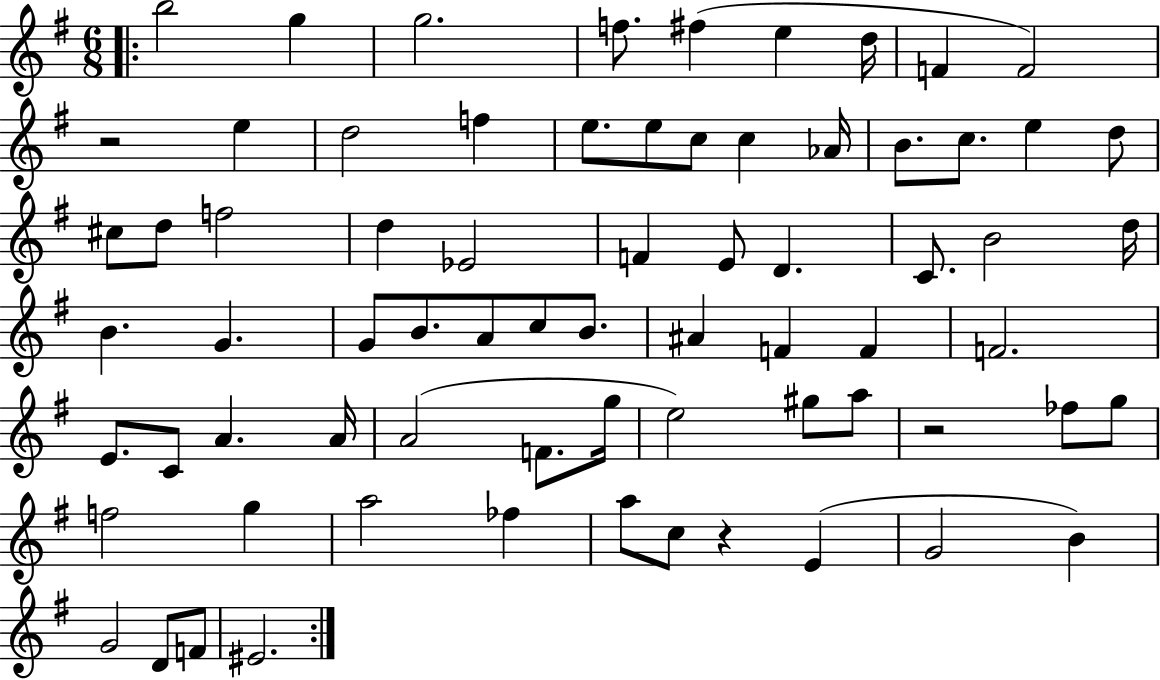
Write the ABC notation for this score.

X:1
T:
M:6/8
L:1/8
K:G
|: b4 g2 | g6 | =f3/2 (^f2 e2 d/2 | =F2 =F4) |
z4 e2 | d4 =f2 | e3/2 e c c2 _A/2 | B3/2 c3/2 e2 d |
^c d =f4 | d2 _E4 | =F2 E D3 | C3/2 B4 d/2 |
B3 G3 | G B3/2 A c B3/2 | ^A2 =F2 =F2 | =F6 |
E3/2 C A3 A/2 | (A4 =F3/2 g/2 | e4) ^g a | z4 _f g |
=f4 g2 | a4 _f2 | a c z2 (E2 | G4 B2) |
G4 D =F | ^E6 :|